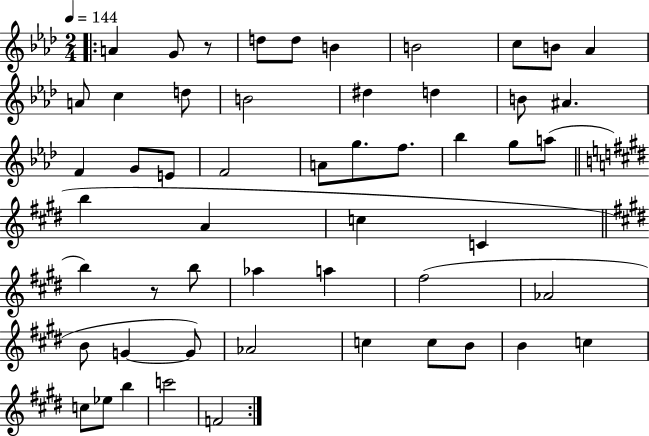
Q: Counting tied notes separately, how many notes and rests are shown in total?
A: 53